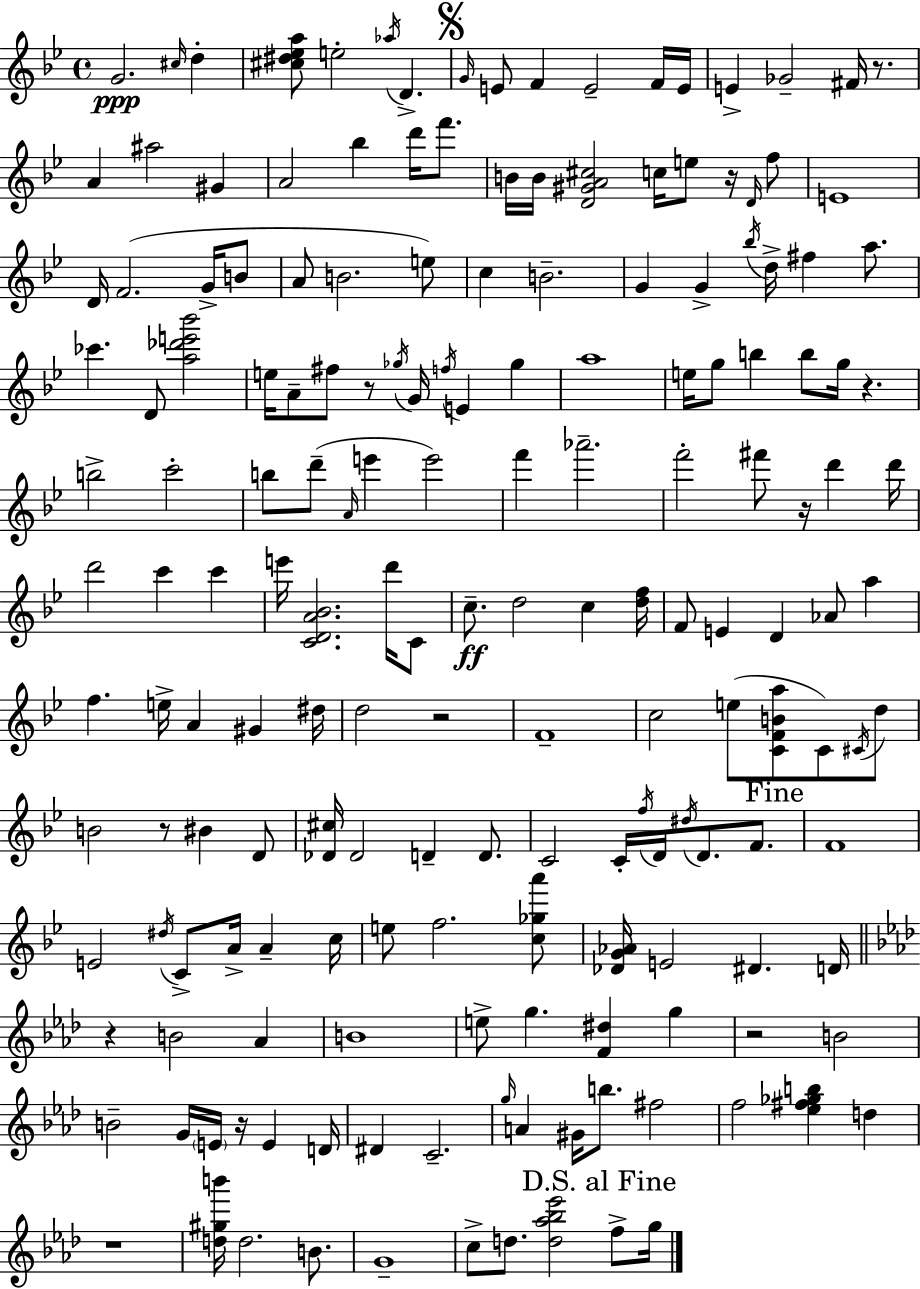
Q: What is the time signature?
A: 4/4